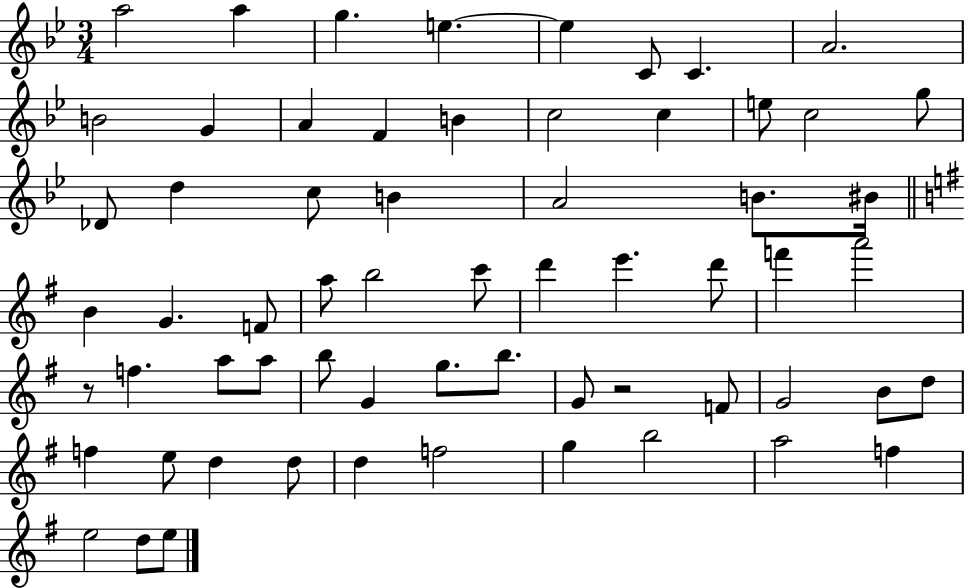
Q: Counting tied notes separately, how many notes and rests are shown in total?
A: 63